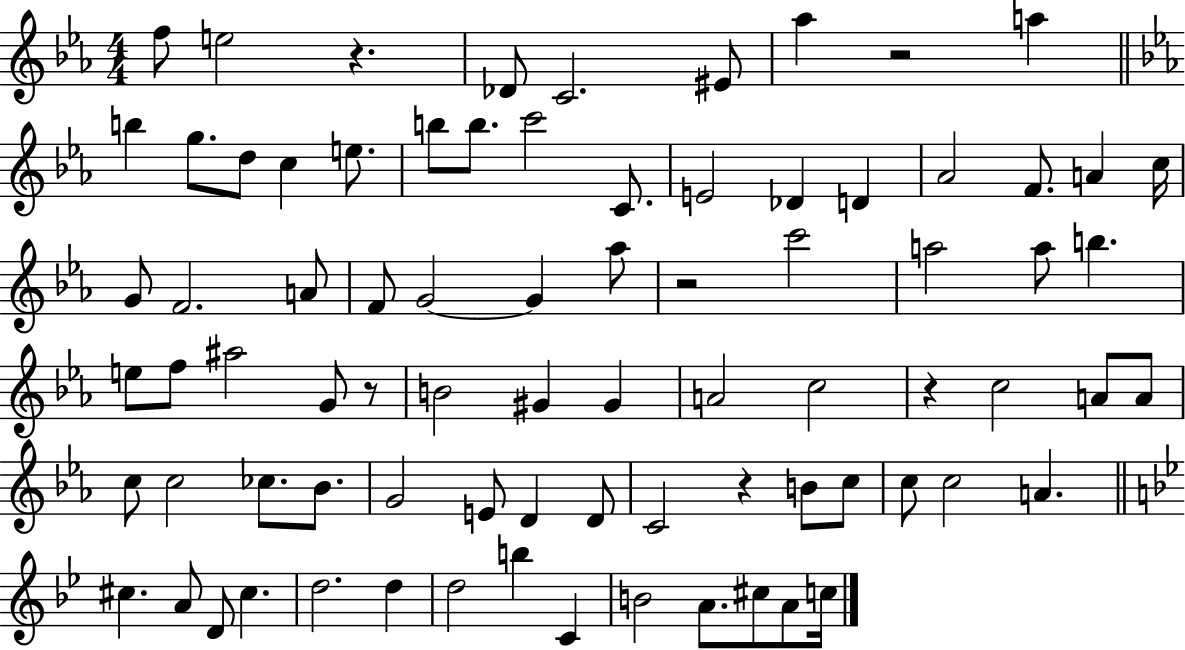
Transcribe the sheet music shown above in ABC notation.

X:1
T:
M:4/4
L:1/8
K:Eb
f =e4 z3 | _D C6 ^E | a2 z4 =a2 ||
K:Cm
=b2 g3/2 d c2 =e3/2 | =b =b3/2 c'4 C3/2 | =E4 _D2 =D2 | A4 F3/2 =A2 c/2 |
G F6 =A | F G4- G2 a | z4 c'4 | =a4 =a =b3 |
=e f ^a4 G z | =B4 ^G2 ^G2 | =A4 c4 | z2 c4 =A =A |
c c4 _c3/2 B3/2 | G4 =E D2 D | C4 z2 =B c | c c4 =A3 ||
K:Bb
^c3 A D ^c3 | d6 d2 | d4 =b2 C2 | =B4 A3/2 ^c A =c/2 |]